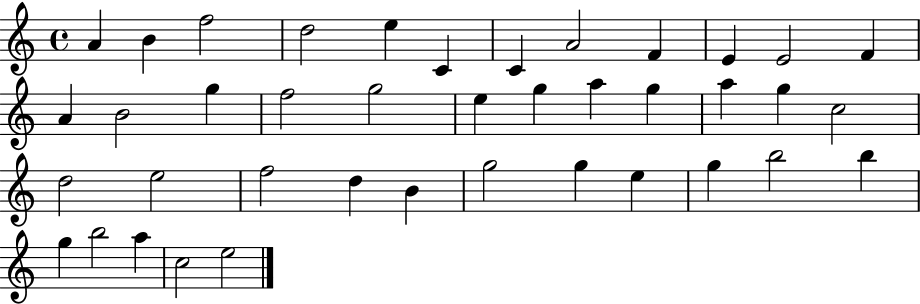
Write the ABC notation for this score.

X:1
T:
M:C
L:1/8
K:C
A2 B2 f4 | d4 e2 C2 | C2 A4 F2 | E2 E4 F2 |
A2 B4 g2 | f4 g4 | e2 g2 a2 g2 | a2 g2 c4 |
d4 e4 | f4 d2 B2 | g4 g2 e2 | g2 b4 b2 |
g2 b4 a2 | c4 e4 |]